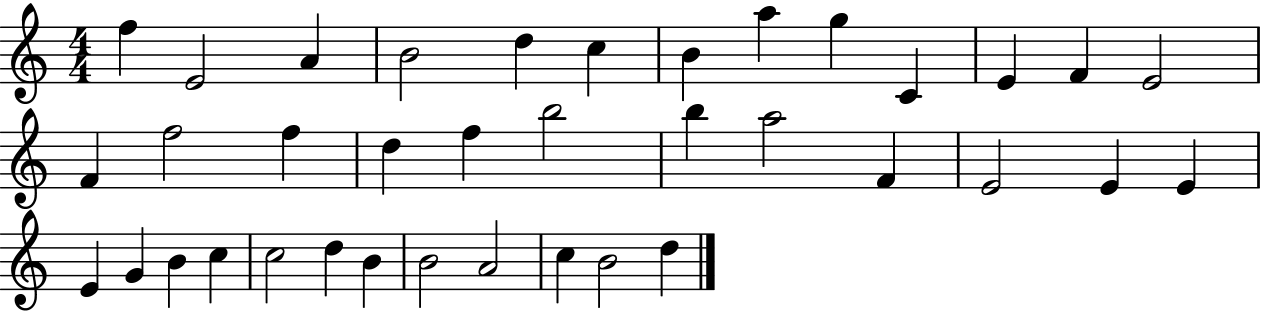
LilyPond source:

{
  \clef treble
  \numericTimeSignature
  \time 4/4
  \key c \major
  f''4 e'2 a'4 | b'2 d''4 c''4 | b'4 a''4 g''4 c'4 | e'4 f'4 e'2 | \break f'4 f''2 f''4 | d''4 f''4 b''2 | b''4 a''2 f'4 | e'2 e'4 e'4 | \break e'4 g'4 b'4 c''4 | c''2 d''4 b'4 | b'2 a'2 | c''4 b'2 d''4 | \break \bar "|."
}